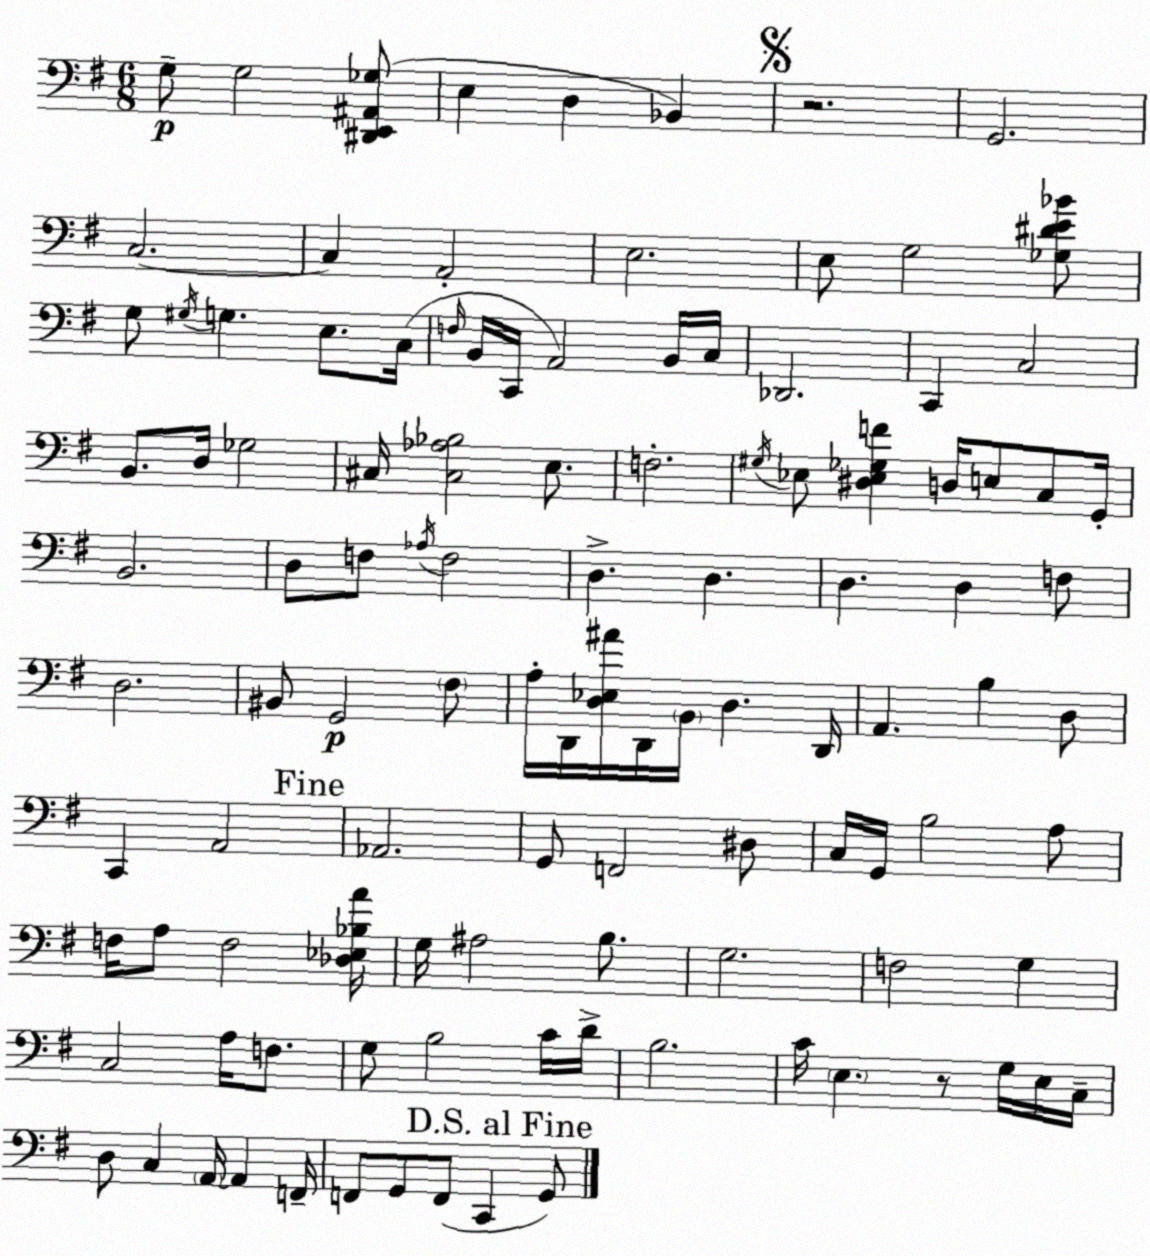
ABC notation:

X:1
T:
M:6/8
L:1/8
K:Em clef=bass
!p!!tenuto!G, G,4 ([^D,,E,,^A,,_G,] | E,2 D,2 _B,,2) !segno!| z6 | G,,6 |
C,6- | C,2 .A,,4 | E,6 | E, G,4 [_G,^DE_B] |
G, {/^G,/2} =G,3 E,3/2 (C,/2 | {=F,/2} B,,/2 C,,/2 A,,4) B,,/2 C,/2 | _D,,6 | C,,2 C,4 |
B,,3/2 D,/2 _G,4 | ^C,/2 [^C,_A,_B,]4 E,3/2 | .=F,6 | {/^G,/2} _E, [^D,_E,_G,=F]2 =D,/2 =E, C, .=G,,/2 |
B,,6 | D, =F, {/_A,/2} =F,4 | !accent!D,3 D,3 | D,3 D,2 =F, |
D,6 | ^B,, !p!G,,4 F, | .A,/2 D,,/2 [D,_E,^A]/2 D,,/2 B,,/2 D,3 D,,/2 | A,,3 B,2 D, |
C,,2 A,,4 "^Fine"| _A,,6 | G,, =F,,4 ^D, | C,/2 G,,/2 B,4 A, |
=F,/2 A, =F,4 [_D,_E,_B,A]/2 | G,/2 ^A,4 B,3/2 | G,6 | =F,4 G,2 |
C,4 A,/2 =F,3/2 | G, B,4 C/2 !accent!D/2 | B,6 | C/2 E,3 z G,/2 E,/2 !tenuto!C,/2 |
D, C,2 A,,/2- A,,2 !tenuto!=F,,/2 | =F,, G,, (=F,, C,,2 G,,) "^D.S. al Fine"|]